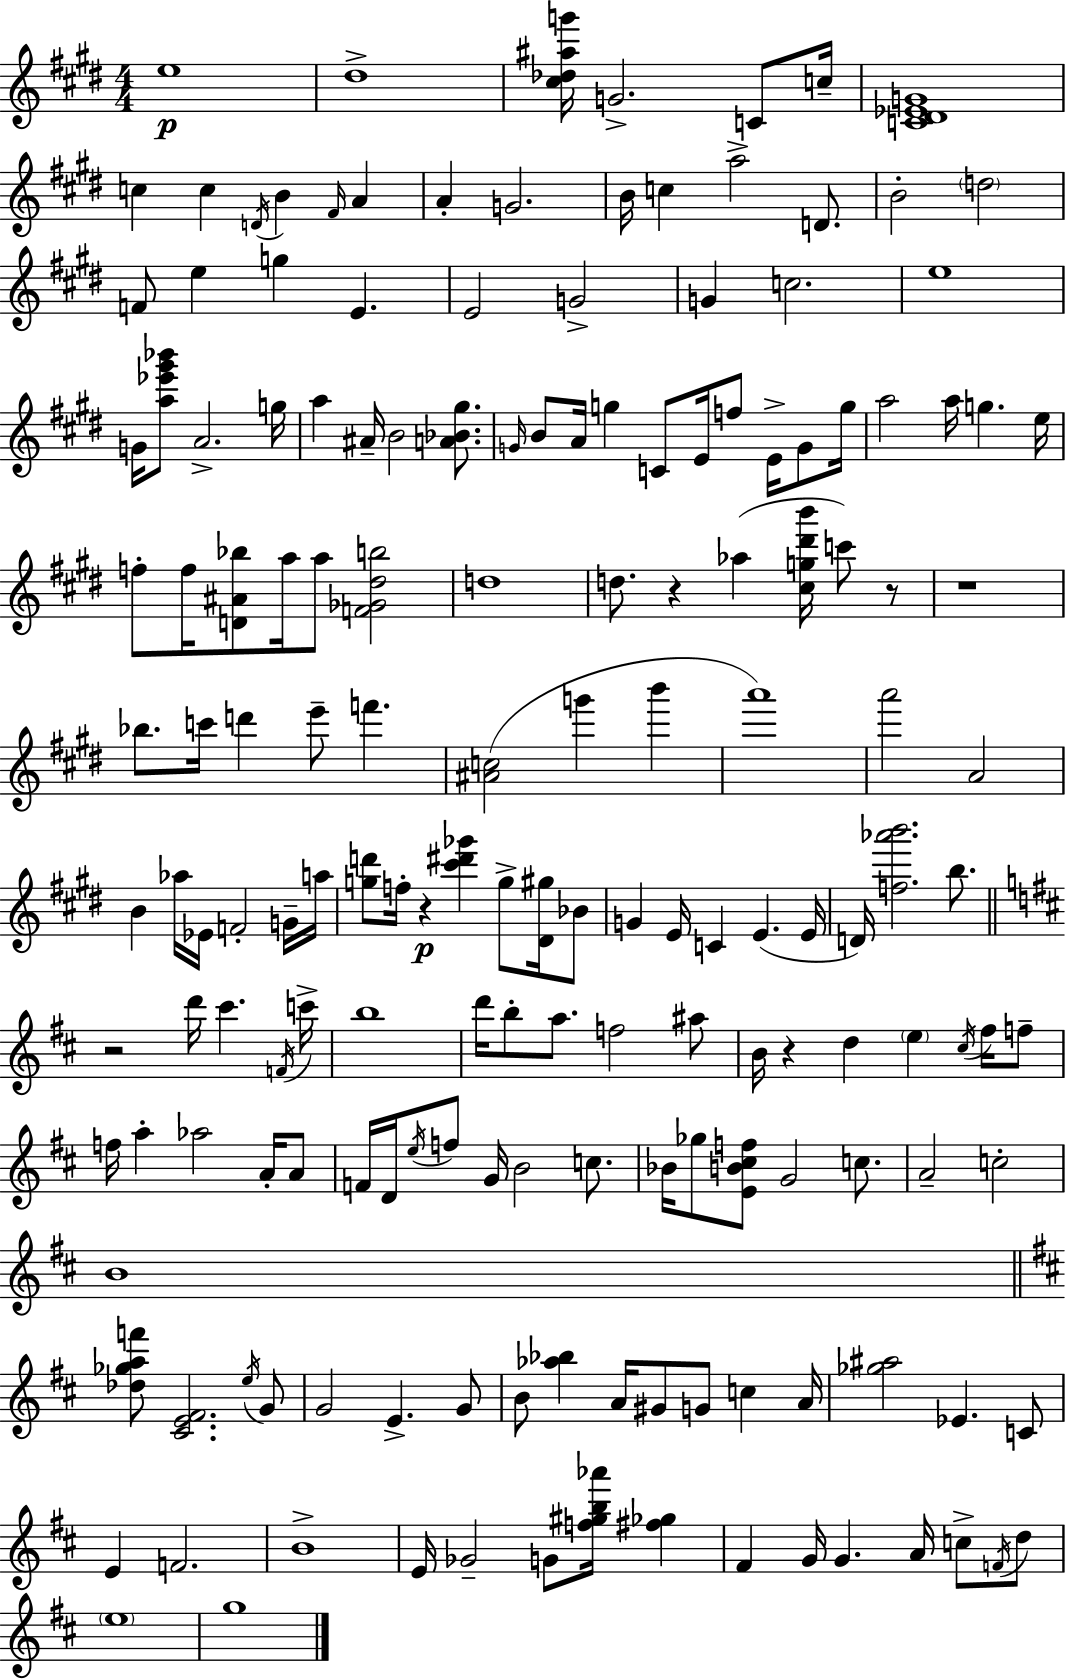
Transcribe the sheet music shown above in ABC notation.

X:1
T:
M:4/4
L:1/8
K:E
!p!e8 | !accent!d8 | [c_d^a=g']/2 !accent!=G6 =C !tenuto!=c/2 | [=CD_E=G]8 |
=c2 =c2 {/=D/2} B2 {F/2} A2 | .A2 =G6 | B/2 =c2 !accent!a4 =D3/2 | .B4 =d4 |
=F e2 =g2 E3 | E4 !accent!=G4 | =G2 =c6 | e8 |
=G/2 [a_e'^g'_b'] !accent!A6 =g/2 | a2 !tenuto!^A/2 B4 [=A_Bg]3/2 | {=G/2} B A/2 =g2 =C E/2 =f !accent!E/2 =G =g/2 | a4 a/2 =g3 e/2 |
.=f =f/2 [=D^A_b] =a/2 =a [=F_G^d=b]4 | =d8 | =d3/2 z2 (_a2 [c=g^d'b']/2 =c') z | z8 |
_b3/2 =c'/2 =d'2 !tenuto!e' =f'3 | ([^A=c]4 =g'2 b'2 | a'8) | a'4 A4 |
B2 _a/2 _E/2 .=F4 !tenuto!=G/2 =a/2 | [=g=d'] .=f/2 !p!z2 [c'^d'_g']2 !accent!=g [^D^g]/2 _B | =G2 E/2 =C2 (E3 E/2 | =D/2) [=f_a'b']6 b3/2 ||
K:Bm
z4 d'/2 c'3 {/=F/2} !accent!=c'/2 | b8 | d'/2 .b a3/2 =f4 ^a | B/2 z2 d2 e2 {/c/2} f/2 !tenuto!=f |
=f/2 .a2 _a4 .=A/2 =A | =F/2 D/2 {/e/2} =f G/2 B4 =c3/2 | _B/2 _g [E=Bc=f] =G4 =c3/2 | !tenuto!A4 .=c4 |
B8 ||
K:D
[_d_ga=f'] [CE^F]6 {/e/2} =G | G4 !accent!E3 G | B [_a_b]2 =A/2 ^G =G =c2 =A/2 | [_g^a]4 _E3 =C |
E2 =F6 | !accent!B8 | E/2 !tenuto!_G4 =G [=f^gb_a']/2 [^f_g]2 | F2 G/2 G3 A/2 !accent!=c {/=F/2} d |
e8 | g8 |]